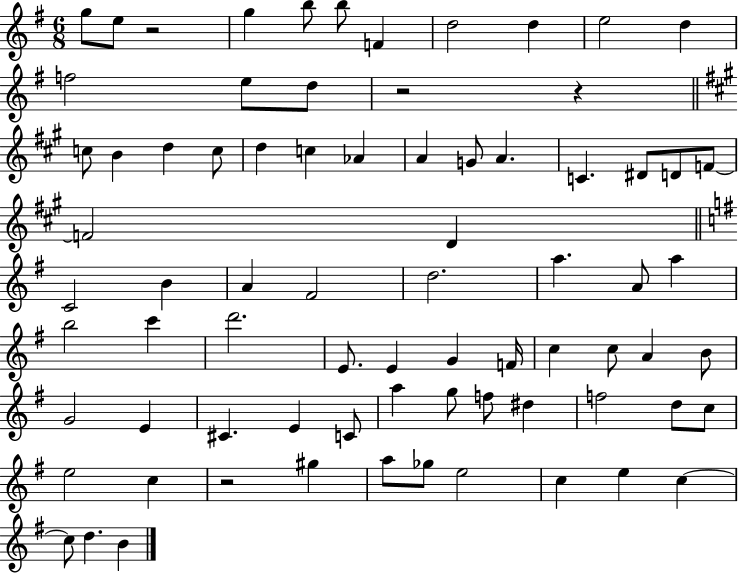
X:1
T:
M:6/8
L:1/8
K:G
g e z4 | g2 b b =F2 | d4 d2 | e4 d2 |
=f4 e d | z4 z2 ||
K:A
=c B2 d2 =c | d2 =c2 _A2 | A2 =G A3 | =C3 ^D =D =F- |
=F4 D2 ||
K:G
C4 B2 | A2 F4 | d6 | a3 A a2 |
b4 c'2 | d'6 | E3/2 E2 G2 =F/2 | c2 c A2 B |
G4 E2 | ^C3 E2 =C | a2 g =f ^d2 | =f4 d c |
e4 c2 | z4 ^g2 | a _g e4 | c2 e2 c2- |
c d3 B2 |]